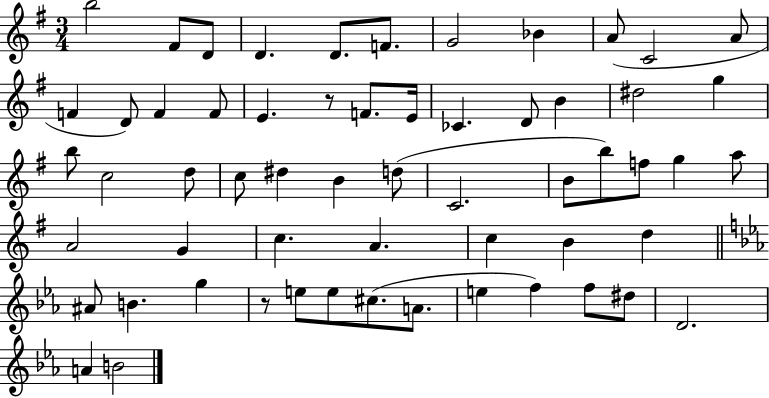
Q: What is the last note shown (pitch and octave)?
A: B4